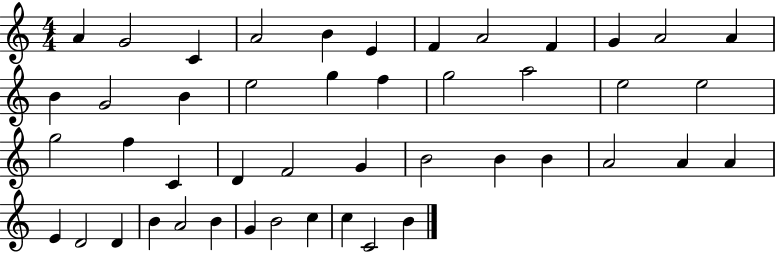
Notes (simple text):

A4/q G4/h C4/q A4/h B4/q E4/q F4/q A4/h F4/q G4/q A4/h A4/q B4/q G4/h B4/q E5/h G5/q F5/q G5/h A5/h E5/h E5/h G5/h F5/q C4/q D4/q F4/h G4/q B4/h B4/q B4/q A4/h A4/q A4/q E4/q D4/h D4/q B4/q A4/h B4/q G4/q B4/h C5/q C5/q C4/h B4/q